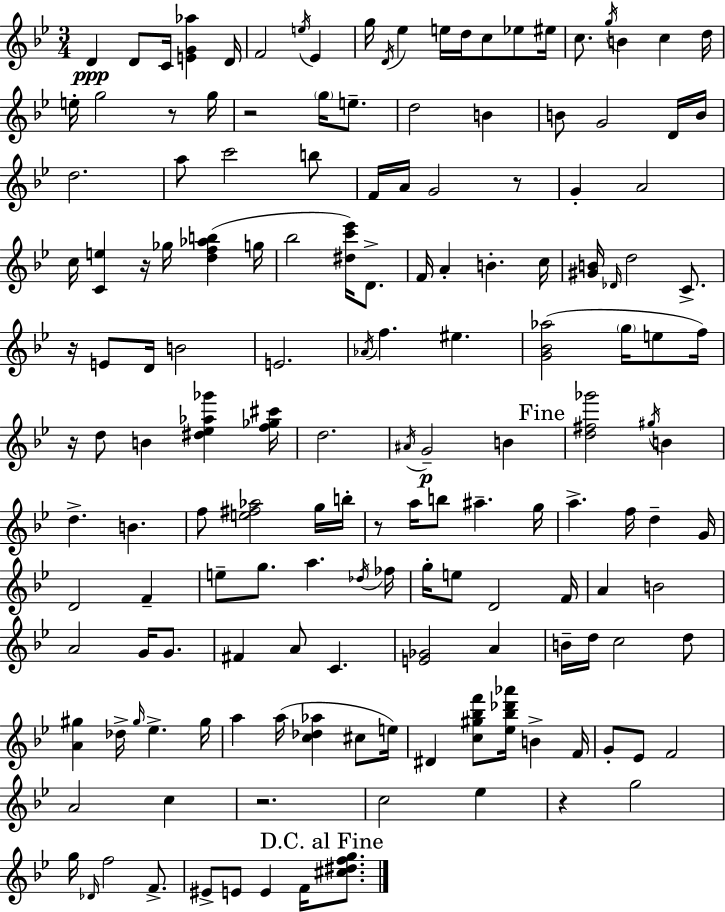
D4/q D4/e C4/s [E4,G4,Ab5]/q D4/s F4/h {E5/s} Eb4/q G5/s {D4/s} Eb5/q E5/s D5/s C5/e Eb5/e E#5/s C5/e. {G5/s} B4/q C5/q D5/s E5/s G5/h R/e G5/s R/h G5/s E5/e. D5/h B4/q B4/e G4/h D4/s B4/s D5/h. A5/e C6/h B5/e F4/s A4/s G4/h R/e G4/q A4/h C5/s [C4,E5]/q R/s Gb5/s [D5,F5,Ab5,B5]/q G5/s Bb5/h [D#5,C6,Eb6]/s D4/e. F4/s A4/q B4/q. C5/s [G#4,B4]/s {Db4/s} D5/h C4/e. R/s E4/e D4/s B4/h E4/h. {Ab4/s} F5/q. E#5/q. [G4,Bb4,Ab5]/h G5/s E5/e F5/s R/s D5/e B4/q [D#5,Eb5,Ab5,Gb6]/q [F5,Gb5,C#6]/s D5/h. {A#4/s} G4/h B4/q [D5,F#5,Gb6]/h {G#5/s} B4/q D5/q. B4/q. F5/e [E5,F#5,Ab5]/h G5/s B5/s R/e A5/s B5/e A#5/q. G5/s A5/q. F5/s D5/q G4/s D4/h F4/q E5/e G5/e. A5/q. {Db5/s} Fb5/s G5/s E5/e D4/h F4/s A4/q B4/h A4/h G4/s G4/e. F#4/q A4/e C4/q. [E4,Gb4]/h A4/q B4/s D5/s C5/h D5/e [A4,G#5]/q Db5/s {G#5/s} Eb5/q. G#5/s A5/q A5/s [C5,Db5,Ab5]/q C#5/e E5/s D#4/q [C5,G#5,Bb5,F6]/e [Eb5,Bb5,Db6,Ab6]/s B4/q F4/s G4/e Eb4/e F4/h A4/h C5/q R/h. C5/h Eb5/q R/q G5/h G5/s {Db4/s} F5/h F4/e. E#4/e E4/e E4/q F4/s [C#5,D#5,F5,G5]/e.